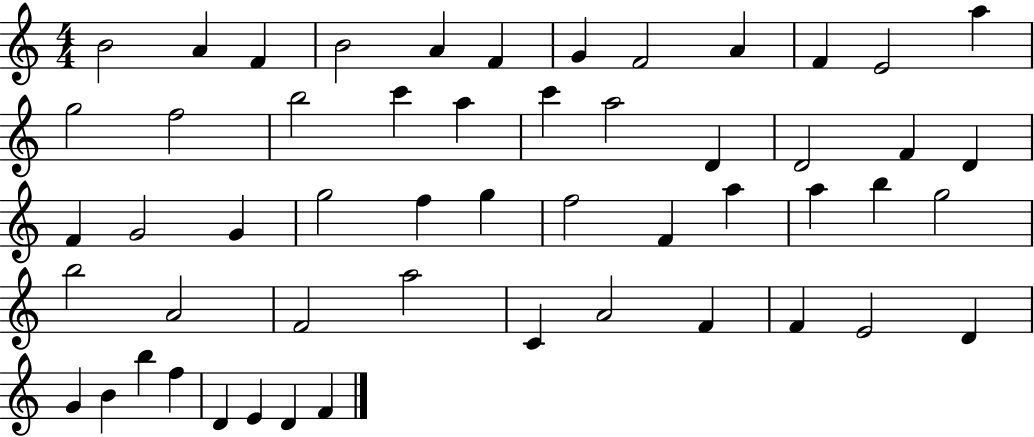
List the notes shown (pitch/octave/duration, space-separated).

B4/h A4/q F4/q B4/h A4/q F4/q G4/q F4/h A4/q F4/q E4/h A5/q G5/h F5/h B5/h C6/q A5/q C6/q A5/h D4/q D4/h F4/q D4/q F4/q G4/h G4/q G5/h F5/q G5/q F5/h F4/q A5/q A5/q B5/q G5/h B5/h A4/h F4/h A5/h C4/q A4/h F4/q F4/q E4/h D4/q G4/q B4/q B5/q F5/q D4/q E4/q D4/q F4/q